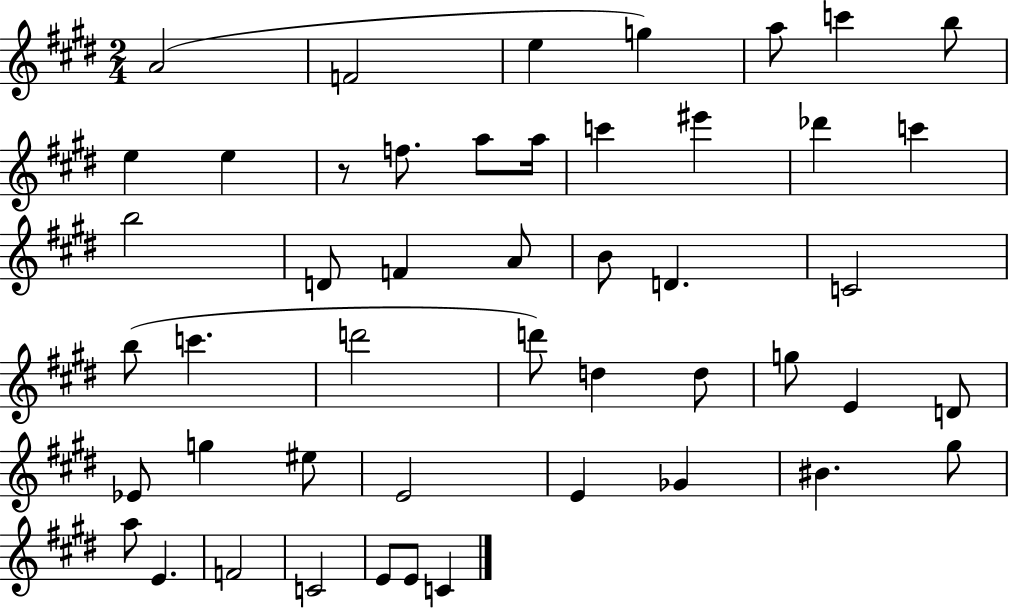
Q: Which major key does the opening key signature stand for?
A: E major